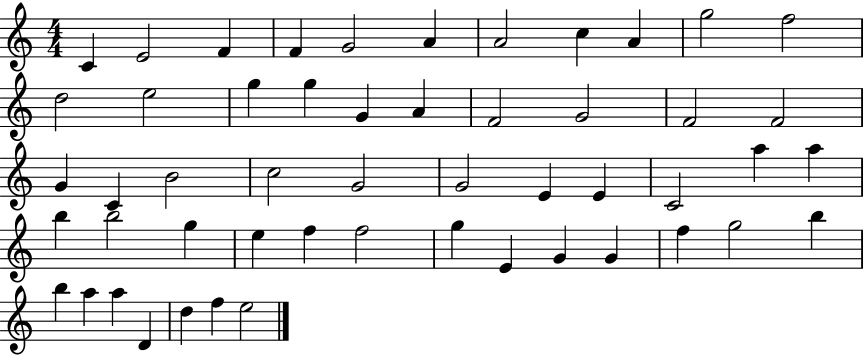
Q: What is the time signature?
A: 4/4